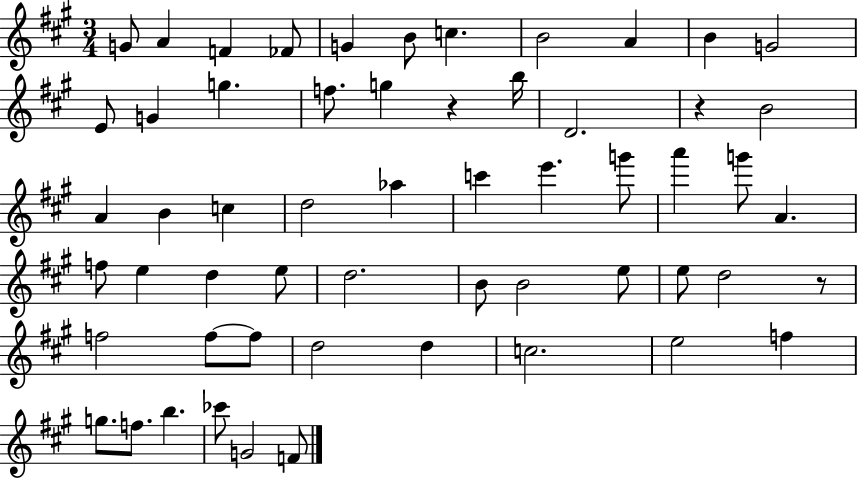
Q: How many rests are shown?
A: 3